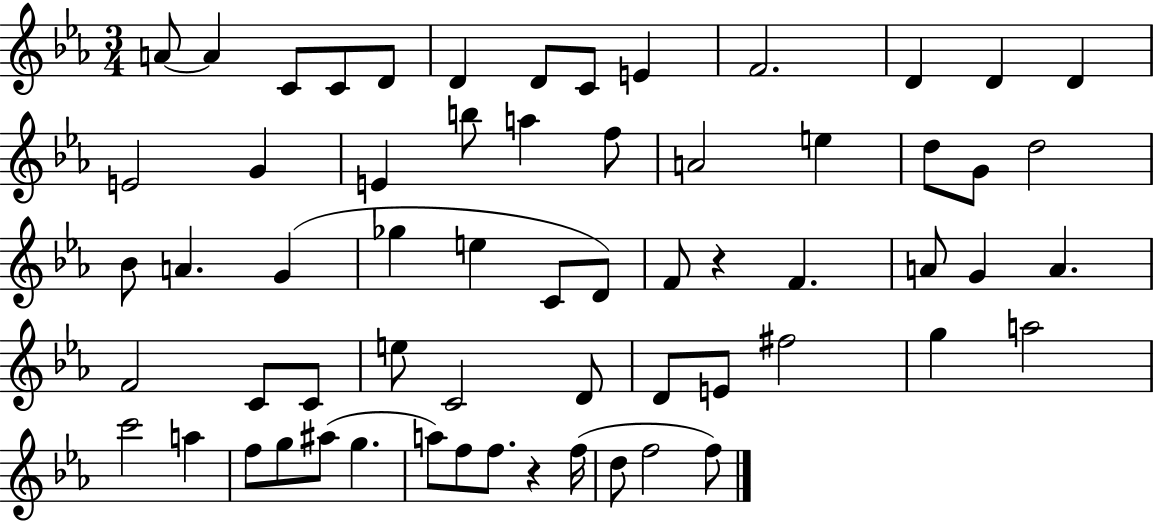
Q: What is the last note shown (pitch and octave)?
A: F5